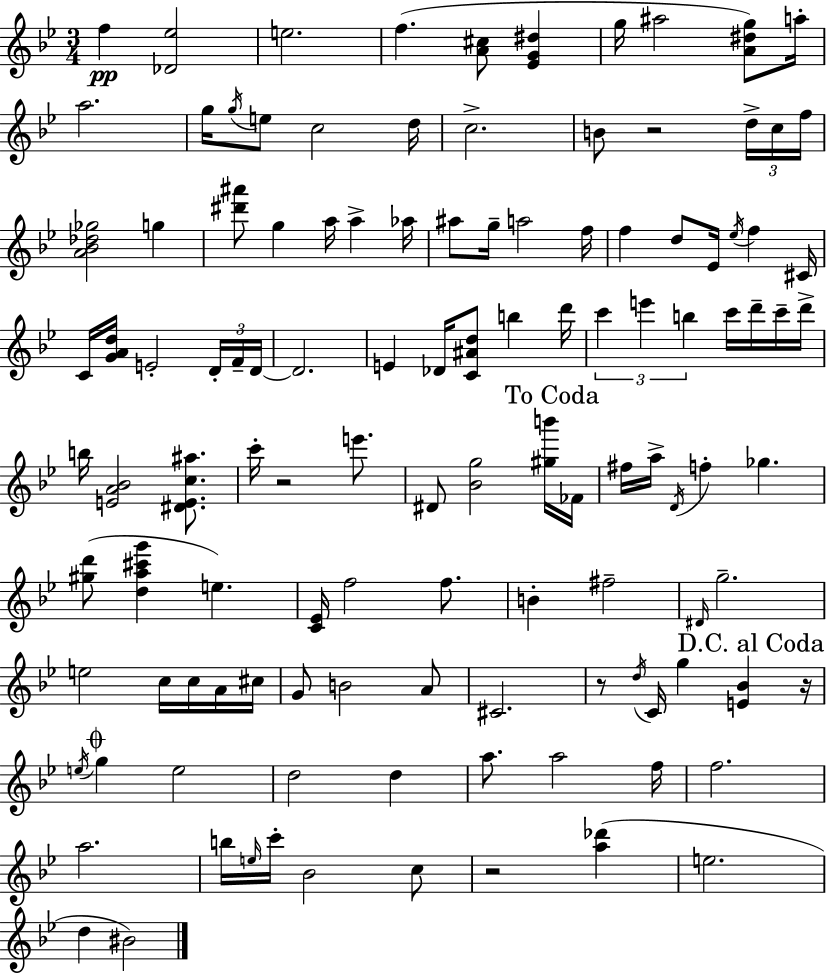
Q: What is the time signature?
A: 3/4